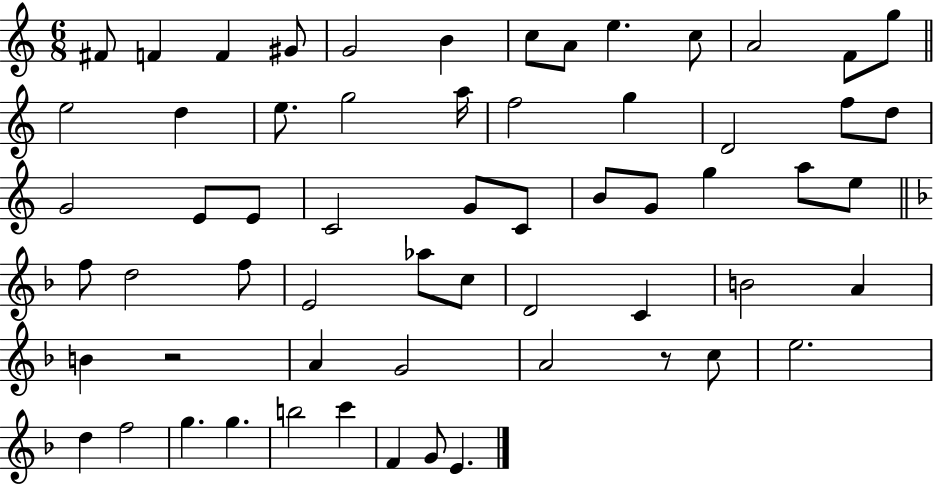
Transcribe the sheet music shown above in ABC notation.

X:1
T:
M:6/8
L:1/8
K:C
^F =F2 =F2 ^G | G4 B2 | c A e3 c | A4 F g ||
K:C
e4 d2 | e3/2 g4 a/2 | f4 g2 | D4 f d |
G4 E E | C4 G C | B G g2 a e ||
K:Dm
f d4 f | E4 _a c | D4 C2 | =B4 A2 |
=B2 z4 | A2 G4 | A4 z c | e6 |
d2 f4 | g3 g3 | =b4 c'2 | F2 G E3 |]